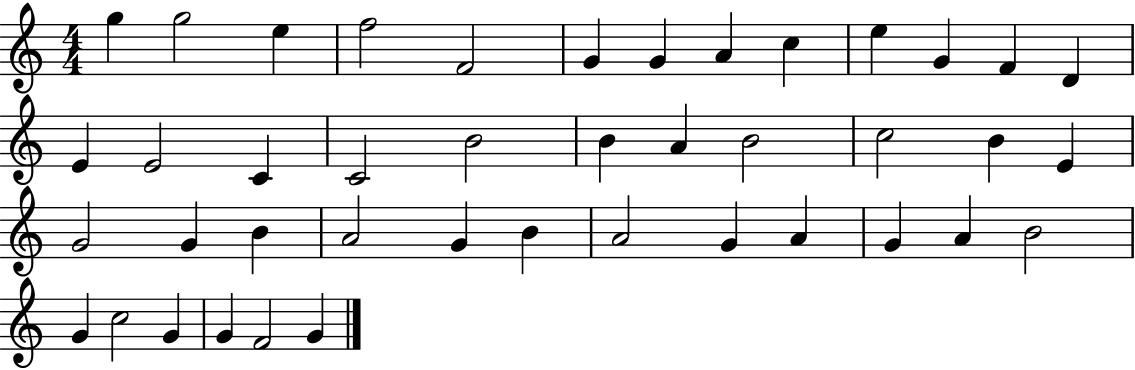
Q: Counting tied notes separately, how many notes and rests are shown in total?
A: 42